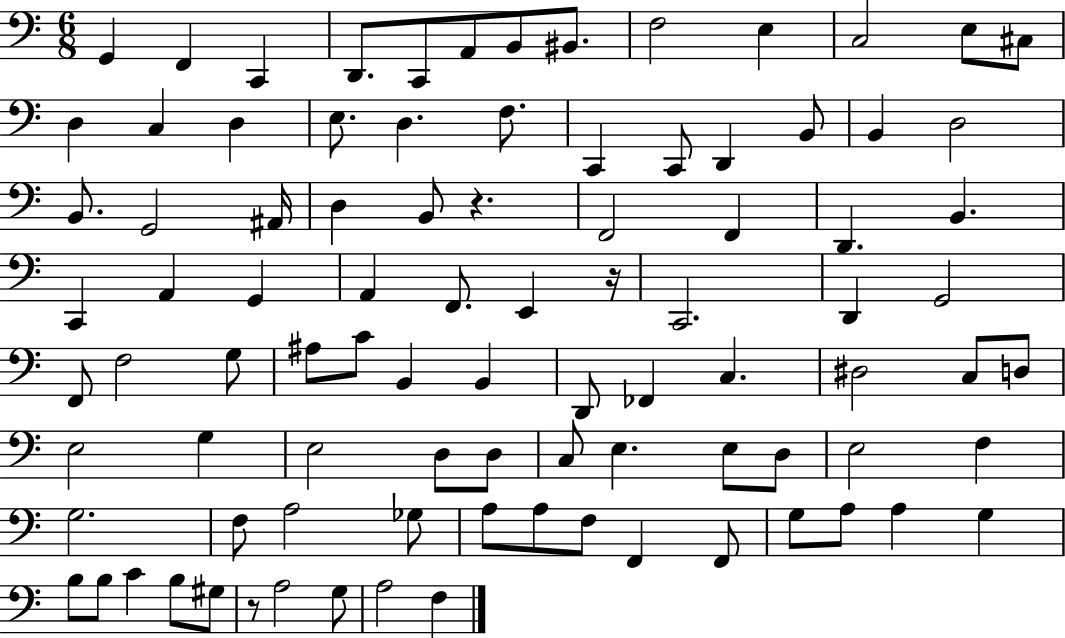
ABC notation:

X:1
T:
M:6/8
L:1/8
K:C clef=bass
G,,2 F,,2 C,,2 | D,,3/2 C,, A,, B,, ^B,,3/2 | F,4 E,2 | C,4 E, ^C, |
D,2 C,2 D,2 | E,3/2 D,3 F,3/2 | C,,2 C,, D,,2 B,, | B,,2 D,4 |
B,,3/2 G,,4 ^A,,/2 | D,2 B,, z3 | F,,4 F,,2 | D,,3 B,,3 |
C,,2 A,,2 G,,2 | A,,2 F,,3/2 E,,2 z/2 | C,,6 | D,,2 G,,4 |
F,, F,4 G, | ^A, C B,,2 B,,2 | D,, _F,,2 C,3 | ^D,4 C, =D, |
E,4 G,2 | E,4 D, D, | C, E,3 E, D, | E,4 F,2 |
G,6 | F, A,4 _G, | A, A, F, F,,2 F,, | G, A, A,2 G,2 |
B, B, C2 B, ^G, | z A,4 G, | A,4 F,2 |]